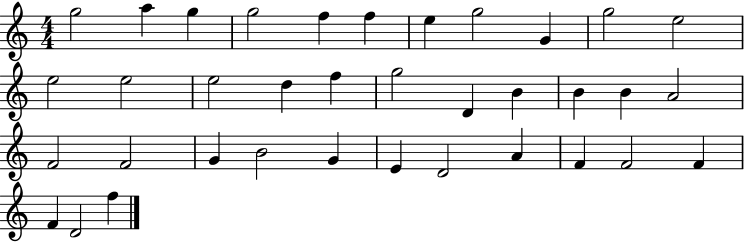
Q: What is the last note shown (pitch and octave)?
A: F5